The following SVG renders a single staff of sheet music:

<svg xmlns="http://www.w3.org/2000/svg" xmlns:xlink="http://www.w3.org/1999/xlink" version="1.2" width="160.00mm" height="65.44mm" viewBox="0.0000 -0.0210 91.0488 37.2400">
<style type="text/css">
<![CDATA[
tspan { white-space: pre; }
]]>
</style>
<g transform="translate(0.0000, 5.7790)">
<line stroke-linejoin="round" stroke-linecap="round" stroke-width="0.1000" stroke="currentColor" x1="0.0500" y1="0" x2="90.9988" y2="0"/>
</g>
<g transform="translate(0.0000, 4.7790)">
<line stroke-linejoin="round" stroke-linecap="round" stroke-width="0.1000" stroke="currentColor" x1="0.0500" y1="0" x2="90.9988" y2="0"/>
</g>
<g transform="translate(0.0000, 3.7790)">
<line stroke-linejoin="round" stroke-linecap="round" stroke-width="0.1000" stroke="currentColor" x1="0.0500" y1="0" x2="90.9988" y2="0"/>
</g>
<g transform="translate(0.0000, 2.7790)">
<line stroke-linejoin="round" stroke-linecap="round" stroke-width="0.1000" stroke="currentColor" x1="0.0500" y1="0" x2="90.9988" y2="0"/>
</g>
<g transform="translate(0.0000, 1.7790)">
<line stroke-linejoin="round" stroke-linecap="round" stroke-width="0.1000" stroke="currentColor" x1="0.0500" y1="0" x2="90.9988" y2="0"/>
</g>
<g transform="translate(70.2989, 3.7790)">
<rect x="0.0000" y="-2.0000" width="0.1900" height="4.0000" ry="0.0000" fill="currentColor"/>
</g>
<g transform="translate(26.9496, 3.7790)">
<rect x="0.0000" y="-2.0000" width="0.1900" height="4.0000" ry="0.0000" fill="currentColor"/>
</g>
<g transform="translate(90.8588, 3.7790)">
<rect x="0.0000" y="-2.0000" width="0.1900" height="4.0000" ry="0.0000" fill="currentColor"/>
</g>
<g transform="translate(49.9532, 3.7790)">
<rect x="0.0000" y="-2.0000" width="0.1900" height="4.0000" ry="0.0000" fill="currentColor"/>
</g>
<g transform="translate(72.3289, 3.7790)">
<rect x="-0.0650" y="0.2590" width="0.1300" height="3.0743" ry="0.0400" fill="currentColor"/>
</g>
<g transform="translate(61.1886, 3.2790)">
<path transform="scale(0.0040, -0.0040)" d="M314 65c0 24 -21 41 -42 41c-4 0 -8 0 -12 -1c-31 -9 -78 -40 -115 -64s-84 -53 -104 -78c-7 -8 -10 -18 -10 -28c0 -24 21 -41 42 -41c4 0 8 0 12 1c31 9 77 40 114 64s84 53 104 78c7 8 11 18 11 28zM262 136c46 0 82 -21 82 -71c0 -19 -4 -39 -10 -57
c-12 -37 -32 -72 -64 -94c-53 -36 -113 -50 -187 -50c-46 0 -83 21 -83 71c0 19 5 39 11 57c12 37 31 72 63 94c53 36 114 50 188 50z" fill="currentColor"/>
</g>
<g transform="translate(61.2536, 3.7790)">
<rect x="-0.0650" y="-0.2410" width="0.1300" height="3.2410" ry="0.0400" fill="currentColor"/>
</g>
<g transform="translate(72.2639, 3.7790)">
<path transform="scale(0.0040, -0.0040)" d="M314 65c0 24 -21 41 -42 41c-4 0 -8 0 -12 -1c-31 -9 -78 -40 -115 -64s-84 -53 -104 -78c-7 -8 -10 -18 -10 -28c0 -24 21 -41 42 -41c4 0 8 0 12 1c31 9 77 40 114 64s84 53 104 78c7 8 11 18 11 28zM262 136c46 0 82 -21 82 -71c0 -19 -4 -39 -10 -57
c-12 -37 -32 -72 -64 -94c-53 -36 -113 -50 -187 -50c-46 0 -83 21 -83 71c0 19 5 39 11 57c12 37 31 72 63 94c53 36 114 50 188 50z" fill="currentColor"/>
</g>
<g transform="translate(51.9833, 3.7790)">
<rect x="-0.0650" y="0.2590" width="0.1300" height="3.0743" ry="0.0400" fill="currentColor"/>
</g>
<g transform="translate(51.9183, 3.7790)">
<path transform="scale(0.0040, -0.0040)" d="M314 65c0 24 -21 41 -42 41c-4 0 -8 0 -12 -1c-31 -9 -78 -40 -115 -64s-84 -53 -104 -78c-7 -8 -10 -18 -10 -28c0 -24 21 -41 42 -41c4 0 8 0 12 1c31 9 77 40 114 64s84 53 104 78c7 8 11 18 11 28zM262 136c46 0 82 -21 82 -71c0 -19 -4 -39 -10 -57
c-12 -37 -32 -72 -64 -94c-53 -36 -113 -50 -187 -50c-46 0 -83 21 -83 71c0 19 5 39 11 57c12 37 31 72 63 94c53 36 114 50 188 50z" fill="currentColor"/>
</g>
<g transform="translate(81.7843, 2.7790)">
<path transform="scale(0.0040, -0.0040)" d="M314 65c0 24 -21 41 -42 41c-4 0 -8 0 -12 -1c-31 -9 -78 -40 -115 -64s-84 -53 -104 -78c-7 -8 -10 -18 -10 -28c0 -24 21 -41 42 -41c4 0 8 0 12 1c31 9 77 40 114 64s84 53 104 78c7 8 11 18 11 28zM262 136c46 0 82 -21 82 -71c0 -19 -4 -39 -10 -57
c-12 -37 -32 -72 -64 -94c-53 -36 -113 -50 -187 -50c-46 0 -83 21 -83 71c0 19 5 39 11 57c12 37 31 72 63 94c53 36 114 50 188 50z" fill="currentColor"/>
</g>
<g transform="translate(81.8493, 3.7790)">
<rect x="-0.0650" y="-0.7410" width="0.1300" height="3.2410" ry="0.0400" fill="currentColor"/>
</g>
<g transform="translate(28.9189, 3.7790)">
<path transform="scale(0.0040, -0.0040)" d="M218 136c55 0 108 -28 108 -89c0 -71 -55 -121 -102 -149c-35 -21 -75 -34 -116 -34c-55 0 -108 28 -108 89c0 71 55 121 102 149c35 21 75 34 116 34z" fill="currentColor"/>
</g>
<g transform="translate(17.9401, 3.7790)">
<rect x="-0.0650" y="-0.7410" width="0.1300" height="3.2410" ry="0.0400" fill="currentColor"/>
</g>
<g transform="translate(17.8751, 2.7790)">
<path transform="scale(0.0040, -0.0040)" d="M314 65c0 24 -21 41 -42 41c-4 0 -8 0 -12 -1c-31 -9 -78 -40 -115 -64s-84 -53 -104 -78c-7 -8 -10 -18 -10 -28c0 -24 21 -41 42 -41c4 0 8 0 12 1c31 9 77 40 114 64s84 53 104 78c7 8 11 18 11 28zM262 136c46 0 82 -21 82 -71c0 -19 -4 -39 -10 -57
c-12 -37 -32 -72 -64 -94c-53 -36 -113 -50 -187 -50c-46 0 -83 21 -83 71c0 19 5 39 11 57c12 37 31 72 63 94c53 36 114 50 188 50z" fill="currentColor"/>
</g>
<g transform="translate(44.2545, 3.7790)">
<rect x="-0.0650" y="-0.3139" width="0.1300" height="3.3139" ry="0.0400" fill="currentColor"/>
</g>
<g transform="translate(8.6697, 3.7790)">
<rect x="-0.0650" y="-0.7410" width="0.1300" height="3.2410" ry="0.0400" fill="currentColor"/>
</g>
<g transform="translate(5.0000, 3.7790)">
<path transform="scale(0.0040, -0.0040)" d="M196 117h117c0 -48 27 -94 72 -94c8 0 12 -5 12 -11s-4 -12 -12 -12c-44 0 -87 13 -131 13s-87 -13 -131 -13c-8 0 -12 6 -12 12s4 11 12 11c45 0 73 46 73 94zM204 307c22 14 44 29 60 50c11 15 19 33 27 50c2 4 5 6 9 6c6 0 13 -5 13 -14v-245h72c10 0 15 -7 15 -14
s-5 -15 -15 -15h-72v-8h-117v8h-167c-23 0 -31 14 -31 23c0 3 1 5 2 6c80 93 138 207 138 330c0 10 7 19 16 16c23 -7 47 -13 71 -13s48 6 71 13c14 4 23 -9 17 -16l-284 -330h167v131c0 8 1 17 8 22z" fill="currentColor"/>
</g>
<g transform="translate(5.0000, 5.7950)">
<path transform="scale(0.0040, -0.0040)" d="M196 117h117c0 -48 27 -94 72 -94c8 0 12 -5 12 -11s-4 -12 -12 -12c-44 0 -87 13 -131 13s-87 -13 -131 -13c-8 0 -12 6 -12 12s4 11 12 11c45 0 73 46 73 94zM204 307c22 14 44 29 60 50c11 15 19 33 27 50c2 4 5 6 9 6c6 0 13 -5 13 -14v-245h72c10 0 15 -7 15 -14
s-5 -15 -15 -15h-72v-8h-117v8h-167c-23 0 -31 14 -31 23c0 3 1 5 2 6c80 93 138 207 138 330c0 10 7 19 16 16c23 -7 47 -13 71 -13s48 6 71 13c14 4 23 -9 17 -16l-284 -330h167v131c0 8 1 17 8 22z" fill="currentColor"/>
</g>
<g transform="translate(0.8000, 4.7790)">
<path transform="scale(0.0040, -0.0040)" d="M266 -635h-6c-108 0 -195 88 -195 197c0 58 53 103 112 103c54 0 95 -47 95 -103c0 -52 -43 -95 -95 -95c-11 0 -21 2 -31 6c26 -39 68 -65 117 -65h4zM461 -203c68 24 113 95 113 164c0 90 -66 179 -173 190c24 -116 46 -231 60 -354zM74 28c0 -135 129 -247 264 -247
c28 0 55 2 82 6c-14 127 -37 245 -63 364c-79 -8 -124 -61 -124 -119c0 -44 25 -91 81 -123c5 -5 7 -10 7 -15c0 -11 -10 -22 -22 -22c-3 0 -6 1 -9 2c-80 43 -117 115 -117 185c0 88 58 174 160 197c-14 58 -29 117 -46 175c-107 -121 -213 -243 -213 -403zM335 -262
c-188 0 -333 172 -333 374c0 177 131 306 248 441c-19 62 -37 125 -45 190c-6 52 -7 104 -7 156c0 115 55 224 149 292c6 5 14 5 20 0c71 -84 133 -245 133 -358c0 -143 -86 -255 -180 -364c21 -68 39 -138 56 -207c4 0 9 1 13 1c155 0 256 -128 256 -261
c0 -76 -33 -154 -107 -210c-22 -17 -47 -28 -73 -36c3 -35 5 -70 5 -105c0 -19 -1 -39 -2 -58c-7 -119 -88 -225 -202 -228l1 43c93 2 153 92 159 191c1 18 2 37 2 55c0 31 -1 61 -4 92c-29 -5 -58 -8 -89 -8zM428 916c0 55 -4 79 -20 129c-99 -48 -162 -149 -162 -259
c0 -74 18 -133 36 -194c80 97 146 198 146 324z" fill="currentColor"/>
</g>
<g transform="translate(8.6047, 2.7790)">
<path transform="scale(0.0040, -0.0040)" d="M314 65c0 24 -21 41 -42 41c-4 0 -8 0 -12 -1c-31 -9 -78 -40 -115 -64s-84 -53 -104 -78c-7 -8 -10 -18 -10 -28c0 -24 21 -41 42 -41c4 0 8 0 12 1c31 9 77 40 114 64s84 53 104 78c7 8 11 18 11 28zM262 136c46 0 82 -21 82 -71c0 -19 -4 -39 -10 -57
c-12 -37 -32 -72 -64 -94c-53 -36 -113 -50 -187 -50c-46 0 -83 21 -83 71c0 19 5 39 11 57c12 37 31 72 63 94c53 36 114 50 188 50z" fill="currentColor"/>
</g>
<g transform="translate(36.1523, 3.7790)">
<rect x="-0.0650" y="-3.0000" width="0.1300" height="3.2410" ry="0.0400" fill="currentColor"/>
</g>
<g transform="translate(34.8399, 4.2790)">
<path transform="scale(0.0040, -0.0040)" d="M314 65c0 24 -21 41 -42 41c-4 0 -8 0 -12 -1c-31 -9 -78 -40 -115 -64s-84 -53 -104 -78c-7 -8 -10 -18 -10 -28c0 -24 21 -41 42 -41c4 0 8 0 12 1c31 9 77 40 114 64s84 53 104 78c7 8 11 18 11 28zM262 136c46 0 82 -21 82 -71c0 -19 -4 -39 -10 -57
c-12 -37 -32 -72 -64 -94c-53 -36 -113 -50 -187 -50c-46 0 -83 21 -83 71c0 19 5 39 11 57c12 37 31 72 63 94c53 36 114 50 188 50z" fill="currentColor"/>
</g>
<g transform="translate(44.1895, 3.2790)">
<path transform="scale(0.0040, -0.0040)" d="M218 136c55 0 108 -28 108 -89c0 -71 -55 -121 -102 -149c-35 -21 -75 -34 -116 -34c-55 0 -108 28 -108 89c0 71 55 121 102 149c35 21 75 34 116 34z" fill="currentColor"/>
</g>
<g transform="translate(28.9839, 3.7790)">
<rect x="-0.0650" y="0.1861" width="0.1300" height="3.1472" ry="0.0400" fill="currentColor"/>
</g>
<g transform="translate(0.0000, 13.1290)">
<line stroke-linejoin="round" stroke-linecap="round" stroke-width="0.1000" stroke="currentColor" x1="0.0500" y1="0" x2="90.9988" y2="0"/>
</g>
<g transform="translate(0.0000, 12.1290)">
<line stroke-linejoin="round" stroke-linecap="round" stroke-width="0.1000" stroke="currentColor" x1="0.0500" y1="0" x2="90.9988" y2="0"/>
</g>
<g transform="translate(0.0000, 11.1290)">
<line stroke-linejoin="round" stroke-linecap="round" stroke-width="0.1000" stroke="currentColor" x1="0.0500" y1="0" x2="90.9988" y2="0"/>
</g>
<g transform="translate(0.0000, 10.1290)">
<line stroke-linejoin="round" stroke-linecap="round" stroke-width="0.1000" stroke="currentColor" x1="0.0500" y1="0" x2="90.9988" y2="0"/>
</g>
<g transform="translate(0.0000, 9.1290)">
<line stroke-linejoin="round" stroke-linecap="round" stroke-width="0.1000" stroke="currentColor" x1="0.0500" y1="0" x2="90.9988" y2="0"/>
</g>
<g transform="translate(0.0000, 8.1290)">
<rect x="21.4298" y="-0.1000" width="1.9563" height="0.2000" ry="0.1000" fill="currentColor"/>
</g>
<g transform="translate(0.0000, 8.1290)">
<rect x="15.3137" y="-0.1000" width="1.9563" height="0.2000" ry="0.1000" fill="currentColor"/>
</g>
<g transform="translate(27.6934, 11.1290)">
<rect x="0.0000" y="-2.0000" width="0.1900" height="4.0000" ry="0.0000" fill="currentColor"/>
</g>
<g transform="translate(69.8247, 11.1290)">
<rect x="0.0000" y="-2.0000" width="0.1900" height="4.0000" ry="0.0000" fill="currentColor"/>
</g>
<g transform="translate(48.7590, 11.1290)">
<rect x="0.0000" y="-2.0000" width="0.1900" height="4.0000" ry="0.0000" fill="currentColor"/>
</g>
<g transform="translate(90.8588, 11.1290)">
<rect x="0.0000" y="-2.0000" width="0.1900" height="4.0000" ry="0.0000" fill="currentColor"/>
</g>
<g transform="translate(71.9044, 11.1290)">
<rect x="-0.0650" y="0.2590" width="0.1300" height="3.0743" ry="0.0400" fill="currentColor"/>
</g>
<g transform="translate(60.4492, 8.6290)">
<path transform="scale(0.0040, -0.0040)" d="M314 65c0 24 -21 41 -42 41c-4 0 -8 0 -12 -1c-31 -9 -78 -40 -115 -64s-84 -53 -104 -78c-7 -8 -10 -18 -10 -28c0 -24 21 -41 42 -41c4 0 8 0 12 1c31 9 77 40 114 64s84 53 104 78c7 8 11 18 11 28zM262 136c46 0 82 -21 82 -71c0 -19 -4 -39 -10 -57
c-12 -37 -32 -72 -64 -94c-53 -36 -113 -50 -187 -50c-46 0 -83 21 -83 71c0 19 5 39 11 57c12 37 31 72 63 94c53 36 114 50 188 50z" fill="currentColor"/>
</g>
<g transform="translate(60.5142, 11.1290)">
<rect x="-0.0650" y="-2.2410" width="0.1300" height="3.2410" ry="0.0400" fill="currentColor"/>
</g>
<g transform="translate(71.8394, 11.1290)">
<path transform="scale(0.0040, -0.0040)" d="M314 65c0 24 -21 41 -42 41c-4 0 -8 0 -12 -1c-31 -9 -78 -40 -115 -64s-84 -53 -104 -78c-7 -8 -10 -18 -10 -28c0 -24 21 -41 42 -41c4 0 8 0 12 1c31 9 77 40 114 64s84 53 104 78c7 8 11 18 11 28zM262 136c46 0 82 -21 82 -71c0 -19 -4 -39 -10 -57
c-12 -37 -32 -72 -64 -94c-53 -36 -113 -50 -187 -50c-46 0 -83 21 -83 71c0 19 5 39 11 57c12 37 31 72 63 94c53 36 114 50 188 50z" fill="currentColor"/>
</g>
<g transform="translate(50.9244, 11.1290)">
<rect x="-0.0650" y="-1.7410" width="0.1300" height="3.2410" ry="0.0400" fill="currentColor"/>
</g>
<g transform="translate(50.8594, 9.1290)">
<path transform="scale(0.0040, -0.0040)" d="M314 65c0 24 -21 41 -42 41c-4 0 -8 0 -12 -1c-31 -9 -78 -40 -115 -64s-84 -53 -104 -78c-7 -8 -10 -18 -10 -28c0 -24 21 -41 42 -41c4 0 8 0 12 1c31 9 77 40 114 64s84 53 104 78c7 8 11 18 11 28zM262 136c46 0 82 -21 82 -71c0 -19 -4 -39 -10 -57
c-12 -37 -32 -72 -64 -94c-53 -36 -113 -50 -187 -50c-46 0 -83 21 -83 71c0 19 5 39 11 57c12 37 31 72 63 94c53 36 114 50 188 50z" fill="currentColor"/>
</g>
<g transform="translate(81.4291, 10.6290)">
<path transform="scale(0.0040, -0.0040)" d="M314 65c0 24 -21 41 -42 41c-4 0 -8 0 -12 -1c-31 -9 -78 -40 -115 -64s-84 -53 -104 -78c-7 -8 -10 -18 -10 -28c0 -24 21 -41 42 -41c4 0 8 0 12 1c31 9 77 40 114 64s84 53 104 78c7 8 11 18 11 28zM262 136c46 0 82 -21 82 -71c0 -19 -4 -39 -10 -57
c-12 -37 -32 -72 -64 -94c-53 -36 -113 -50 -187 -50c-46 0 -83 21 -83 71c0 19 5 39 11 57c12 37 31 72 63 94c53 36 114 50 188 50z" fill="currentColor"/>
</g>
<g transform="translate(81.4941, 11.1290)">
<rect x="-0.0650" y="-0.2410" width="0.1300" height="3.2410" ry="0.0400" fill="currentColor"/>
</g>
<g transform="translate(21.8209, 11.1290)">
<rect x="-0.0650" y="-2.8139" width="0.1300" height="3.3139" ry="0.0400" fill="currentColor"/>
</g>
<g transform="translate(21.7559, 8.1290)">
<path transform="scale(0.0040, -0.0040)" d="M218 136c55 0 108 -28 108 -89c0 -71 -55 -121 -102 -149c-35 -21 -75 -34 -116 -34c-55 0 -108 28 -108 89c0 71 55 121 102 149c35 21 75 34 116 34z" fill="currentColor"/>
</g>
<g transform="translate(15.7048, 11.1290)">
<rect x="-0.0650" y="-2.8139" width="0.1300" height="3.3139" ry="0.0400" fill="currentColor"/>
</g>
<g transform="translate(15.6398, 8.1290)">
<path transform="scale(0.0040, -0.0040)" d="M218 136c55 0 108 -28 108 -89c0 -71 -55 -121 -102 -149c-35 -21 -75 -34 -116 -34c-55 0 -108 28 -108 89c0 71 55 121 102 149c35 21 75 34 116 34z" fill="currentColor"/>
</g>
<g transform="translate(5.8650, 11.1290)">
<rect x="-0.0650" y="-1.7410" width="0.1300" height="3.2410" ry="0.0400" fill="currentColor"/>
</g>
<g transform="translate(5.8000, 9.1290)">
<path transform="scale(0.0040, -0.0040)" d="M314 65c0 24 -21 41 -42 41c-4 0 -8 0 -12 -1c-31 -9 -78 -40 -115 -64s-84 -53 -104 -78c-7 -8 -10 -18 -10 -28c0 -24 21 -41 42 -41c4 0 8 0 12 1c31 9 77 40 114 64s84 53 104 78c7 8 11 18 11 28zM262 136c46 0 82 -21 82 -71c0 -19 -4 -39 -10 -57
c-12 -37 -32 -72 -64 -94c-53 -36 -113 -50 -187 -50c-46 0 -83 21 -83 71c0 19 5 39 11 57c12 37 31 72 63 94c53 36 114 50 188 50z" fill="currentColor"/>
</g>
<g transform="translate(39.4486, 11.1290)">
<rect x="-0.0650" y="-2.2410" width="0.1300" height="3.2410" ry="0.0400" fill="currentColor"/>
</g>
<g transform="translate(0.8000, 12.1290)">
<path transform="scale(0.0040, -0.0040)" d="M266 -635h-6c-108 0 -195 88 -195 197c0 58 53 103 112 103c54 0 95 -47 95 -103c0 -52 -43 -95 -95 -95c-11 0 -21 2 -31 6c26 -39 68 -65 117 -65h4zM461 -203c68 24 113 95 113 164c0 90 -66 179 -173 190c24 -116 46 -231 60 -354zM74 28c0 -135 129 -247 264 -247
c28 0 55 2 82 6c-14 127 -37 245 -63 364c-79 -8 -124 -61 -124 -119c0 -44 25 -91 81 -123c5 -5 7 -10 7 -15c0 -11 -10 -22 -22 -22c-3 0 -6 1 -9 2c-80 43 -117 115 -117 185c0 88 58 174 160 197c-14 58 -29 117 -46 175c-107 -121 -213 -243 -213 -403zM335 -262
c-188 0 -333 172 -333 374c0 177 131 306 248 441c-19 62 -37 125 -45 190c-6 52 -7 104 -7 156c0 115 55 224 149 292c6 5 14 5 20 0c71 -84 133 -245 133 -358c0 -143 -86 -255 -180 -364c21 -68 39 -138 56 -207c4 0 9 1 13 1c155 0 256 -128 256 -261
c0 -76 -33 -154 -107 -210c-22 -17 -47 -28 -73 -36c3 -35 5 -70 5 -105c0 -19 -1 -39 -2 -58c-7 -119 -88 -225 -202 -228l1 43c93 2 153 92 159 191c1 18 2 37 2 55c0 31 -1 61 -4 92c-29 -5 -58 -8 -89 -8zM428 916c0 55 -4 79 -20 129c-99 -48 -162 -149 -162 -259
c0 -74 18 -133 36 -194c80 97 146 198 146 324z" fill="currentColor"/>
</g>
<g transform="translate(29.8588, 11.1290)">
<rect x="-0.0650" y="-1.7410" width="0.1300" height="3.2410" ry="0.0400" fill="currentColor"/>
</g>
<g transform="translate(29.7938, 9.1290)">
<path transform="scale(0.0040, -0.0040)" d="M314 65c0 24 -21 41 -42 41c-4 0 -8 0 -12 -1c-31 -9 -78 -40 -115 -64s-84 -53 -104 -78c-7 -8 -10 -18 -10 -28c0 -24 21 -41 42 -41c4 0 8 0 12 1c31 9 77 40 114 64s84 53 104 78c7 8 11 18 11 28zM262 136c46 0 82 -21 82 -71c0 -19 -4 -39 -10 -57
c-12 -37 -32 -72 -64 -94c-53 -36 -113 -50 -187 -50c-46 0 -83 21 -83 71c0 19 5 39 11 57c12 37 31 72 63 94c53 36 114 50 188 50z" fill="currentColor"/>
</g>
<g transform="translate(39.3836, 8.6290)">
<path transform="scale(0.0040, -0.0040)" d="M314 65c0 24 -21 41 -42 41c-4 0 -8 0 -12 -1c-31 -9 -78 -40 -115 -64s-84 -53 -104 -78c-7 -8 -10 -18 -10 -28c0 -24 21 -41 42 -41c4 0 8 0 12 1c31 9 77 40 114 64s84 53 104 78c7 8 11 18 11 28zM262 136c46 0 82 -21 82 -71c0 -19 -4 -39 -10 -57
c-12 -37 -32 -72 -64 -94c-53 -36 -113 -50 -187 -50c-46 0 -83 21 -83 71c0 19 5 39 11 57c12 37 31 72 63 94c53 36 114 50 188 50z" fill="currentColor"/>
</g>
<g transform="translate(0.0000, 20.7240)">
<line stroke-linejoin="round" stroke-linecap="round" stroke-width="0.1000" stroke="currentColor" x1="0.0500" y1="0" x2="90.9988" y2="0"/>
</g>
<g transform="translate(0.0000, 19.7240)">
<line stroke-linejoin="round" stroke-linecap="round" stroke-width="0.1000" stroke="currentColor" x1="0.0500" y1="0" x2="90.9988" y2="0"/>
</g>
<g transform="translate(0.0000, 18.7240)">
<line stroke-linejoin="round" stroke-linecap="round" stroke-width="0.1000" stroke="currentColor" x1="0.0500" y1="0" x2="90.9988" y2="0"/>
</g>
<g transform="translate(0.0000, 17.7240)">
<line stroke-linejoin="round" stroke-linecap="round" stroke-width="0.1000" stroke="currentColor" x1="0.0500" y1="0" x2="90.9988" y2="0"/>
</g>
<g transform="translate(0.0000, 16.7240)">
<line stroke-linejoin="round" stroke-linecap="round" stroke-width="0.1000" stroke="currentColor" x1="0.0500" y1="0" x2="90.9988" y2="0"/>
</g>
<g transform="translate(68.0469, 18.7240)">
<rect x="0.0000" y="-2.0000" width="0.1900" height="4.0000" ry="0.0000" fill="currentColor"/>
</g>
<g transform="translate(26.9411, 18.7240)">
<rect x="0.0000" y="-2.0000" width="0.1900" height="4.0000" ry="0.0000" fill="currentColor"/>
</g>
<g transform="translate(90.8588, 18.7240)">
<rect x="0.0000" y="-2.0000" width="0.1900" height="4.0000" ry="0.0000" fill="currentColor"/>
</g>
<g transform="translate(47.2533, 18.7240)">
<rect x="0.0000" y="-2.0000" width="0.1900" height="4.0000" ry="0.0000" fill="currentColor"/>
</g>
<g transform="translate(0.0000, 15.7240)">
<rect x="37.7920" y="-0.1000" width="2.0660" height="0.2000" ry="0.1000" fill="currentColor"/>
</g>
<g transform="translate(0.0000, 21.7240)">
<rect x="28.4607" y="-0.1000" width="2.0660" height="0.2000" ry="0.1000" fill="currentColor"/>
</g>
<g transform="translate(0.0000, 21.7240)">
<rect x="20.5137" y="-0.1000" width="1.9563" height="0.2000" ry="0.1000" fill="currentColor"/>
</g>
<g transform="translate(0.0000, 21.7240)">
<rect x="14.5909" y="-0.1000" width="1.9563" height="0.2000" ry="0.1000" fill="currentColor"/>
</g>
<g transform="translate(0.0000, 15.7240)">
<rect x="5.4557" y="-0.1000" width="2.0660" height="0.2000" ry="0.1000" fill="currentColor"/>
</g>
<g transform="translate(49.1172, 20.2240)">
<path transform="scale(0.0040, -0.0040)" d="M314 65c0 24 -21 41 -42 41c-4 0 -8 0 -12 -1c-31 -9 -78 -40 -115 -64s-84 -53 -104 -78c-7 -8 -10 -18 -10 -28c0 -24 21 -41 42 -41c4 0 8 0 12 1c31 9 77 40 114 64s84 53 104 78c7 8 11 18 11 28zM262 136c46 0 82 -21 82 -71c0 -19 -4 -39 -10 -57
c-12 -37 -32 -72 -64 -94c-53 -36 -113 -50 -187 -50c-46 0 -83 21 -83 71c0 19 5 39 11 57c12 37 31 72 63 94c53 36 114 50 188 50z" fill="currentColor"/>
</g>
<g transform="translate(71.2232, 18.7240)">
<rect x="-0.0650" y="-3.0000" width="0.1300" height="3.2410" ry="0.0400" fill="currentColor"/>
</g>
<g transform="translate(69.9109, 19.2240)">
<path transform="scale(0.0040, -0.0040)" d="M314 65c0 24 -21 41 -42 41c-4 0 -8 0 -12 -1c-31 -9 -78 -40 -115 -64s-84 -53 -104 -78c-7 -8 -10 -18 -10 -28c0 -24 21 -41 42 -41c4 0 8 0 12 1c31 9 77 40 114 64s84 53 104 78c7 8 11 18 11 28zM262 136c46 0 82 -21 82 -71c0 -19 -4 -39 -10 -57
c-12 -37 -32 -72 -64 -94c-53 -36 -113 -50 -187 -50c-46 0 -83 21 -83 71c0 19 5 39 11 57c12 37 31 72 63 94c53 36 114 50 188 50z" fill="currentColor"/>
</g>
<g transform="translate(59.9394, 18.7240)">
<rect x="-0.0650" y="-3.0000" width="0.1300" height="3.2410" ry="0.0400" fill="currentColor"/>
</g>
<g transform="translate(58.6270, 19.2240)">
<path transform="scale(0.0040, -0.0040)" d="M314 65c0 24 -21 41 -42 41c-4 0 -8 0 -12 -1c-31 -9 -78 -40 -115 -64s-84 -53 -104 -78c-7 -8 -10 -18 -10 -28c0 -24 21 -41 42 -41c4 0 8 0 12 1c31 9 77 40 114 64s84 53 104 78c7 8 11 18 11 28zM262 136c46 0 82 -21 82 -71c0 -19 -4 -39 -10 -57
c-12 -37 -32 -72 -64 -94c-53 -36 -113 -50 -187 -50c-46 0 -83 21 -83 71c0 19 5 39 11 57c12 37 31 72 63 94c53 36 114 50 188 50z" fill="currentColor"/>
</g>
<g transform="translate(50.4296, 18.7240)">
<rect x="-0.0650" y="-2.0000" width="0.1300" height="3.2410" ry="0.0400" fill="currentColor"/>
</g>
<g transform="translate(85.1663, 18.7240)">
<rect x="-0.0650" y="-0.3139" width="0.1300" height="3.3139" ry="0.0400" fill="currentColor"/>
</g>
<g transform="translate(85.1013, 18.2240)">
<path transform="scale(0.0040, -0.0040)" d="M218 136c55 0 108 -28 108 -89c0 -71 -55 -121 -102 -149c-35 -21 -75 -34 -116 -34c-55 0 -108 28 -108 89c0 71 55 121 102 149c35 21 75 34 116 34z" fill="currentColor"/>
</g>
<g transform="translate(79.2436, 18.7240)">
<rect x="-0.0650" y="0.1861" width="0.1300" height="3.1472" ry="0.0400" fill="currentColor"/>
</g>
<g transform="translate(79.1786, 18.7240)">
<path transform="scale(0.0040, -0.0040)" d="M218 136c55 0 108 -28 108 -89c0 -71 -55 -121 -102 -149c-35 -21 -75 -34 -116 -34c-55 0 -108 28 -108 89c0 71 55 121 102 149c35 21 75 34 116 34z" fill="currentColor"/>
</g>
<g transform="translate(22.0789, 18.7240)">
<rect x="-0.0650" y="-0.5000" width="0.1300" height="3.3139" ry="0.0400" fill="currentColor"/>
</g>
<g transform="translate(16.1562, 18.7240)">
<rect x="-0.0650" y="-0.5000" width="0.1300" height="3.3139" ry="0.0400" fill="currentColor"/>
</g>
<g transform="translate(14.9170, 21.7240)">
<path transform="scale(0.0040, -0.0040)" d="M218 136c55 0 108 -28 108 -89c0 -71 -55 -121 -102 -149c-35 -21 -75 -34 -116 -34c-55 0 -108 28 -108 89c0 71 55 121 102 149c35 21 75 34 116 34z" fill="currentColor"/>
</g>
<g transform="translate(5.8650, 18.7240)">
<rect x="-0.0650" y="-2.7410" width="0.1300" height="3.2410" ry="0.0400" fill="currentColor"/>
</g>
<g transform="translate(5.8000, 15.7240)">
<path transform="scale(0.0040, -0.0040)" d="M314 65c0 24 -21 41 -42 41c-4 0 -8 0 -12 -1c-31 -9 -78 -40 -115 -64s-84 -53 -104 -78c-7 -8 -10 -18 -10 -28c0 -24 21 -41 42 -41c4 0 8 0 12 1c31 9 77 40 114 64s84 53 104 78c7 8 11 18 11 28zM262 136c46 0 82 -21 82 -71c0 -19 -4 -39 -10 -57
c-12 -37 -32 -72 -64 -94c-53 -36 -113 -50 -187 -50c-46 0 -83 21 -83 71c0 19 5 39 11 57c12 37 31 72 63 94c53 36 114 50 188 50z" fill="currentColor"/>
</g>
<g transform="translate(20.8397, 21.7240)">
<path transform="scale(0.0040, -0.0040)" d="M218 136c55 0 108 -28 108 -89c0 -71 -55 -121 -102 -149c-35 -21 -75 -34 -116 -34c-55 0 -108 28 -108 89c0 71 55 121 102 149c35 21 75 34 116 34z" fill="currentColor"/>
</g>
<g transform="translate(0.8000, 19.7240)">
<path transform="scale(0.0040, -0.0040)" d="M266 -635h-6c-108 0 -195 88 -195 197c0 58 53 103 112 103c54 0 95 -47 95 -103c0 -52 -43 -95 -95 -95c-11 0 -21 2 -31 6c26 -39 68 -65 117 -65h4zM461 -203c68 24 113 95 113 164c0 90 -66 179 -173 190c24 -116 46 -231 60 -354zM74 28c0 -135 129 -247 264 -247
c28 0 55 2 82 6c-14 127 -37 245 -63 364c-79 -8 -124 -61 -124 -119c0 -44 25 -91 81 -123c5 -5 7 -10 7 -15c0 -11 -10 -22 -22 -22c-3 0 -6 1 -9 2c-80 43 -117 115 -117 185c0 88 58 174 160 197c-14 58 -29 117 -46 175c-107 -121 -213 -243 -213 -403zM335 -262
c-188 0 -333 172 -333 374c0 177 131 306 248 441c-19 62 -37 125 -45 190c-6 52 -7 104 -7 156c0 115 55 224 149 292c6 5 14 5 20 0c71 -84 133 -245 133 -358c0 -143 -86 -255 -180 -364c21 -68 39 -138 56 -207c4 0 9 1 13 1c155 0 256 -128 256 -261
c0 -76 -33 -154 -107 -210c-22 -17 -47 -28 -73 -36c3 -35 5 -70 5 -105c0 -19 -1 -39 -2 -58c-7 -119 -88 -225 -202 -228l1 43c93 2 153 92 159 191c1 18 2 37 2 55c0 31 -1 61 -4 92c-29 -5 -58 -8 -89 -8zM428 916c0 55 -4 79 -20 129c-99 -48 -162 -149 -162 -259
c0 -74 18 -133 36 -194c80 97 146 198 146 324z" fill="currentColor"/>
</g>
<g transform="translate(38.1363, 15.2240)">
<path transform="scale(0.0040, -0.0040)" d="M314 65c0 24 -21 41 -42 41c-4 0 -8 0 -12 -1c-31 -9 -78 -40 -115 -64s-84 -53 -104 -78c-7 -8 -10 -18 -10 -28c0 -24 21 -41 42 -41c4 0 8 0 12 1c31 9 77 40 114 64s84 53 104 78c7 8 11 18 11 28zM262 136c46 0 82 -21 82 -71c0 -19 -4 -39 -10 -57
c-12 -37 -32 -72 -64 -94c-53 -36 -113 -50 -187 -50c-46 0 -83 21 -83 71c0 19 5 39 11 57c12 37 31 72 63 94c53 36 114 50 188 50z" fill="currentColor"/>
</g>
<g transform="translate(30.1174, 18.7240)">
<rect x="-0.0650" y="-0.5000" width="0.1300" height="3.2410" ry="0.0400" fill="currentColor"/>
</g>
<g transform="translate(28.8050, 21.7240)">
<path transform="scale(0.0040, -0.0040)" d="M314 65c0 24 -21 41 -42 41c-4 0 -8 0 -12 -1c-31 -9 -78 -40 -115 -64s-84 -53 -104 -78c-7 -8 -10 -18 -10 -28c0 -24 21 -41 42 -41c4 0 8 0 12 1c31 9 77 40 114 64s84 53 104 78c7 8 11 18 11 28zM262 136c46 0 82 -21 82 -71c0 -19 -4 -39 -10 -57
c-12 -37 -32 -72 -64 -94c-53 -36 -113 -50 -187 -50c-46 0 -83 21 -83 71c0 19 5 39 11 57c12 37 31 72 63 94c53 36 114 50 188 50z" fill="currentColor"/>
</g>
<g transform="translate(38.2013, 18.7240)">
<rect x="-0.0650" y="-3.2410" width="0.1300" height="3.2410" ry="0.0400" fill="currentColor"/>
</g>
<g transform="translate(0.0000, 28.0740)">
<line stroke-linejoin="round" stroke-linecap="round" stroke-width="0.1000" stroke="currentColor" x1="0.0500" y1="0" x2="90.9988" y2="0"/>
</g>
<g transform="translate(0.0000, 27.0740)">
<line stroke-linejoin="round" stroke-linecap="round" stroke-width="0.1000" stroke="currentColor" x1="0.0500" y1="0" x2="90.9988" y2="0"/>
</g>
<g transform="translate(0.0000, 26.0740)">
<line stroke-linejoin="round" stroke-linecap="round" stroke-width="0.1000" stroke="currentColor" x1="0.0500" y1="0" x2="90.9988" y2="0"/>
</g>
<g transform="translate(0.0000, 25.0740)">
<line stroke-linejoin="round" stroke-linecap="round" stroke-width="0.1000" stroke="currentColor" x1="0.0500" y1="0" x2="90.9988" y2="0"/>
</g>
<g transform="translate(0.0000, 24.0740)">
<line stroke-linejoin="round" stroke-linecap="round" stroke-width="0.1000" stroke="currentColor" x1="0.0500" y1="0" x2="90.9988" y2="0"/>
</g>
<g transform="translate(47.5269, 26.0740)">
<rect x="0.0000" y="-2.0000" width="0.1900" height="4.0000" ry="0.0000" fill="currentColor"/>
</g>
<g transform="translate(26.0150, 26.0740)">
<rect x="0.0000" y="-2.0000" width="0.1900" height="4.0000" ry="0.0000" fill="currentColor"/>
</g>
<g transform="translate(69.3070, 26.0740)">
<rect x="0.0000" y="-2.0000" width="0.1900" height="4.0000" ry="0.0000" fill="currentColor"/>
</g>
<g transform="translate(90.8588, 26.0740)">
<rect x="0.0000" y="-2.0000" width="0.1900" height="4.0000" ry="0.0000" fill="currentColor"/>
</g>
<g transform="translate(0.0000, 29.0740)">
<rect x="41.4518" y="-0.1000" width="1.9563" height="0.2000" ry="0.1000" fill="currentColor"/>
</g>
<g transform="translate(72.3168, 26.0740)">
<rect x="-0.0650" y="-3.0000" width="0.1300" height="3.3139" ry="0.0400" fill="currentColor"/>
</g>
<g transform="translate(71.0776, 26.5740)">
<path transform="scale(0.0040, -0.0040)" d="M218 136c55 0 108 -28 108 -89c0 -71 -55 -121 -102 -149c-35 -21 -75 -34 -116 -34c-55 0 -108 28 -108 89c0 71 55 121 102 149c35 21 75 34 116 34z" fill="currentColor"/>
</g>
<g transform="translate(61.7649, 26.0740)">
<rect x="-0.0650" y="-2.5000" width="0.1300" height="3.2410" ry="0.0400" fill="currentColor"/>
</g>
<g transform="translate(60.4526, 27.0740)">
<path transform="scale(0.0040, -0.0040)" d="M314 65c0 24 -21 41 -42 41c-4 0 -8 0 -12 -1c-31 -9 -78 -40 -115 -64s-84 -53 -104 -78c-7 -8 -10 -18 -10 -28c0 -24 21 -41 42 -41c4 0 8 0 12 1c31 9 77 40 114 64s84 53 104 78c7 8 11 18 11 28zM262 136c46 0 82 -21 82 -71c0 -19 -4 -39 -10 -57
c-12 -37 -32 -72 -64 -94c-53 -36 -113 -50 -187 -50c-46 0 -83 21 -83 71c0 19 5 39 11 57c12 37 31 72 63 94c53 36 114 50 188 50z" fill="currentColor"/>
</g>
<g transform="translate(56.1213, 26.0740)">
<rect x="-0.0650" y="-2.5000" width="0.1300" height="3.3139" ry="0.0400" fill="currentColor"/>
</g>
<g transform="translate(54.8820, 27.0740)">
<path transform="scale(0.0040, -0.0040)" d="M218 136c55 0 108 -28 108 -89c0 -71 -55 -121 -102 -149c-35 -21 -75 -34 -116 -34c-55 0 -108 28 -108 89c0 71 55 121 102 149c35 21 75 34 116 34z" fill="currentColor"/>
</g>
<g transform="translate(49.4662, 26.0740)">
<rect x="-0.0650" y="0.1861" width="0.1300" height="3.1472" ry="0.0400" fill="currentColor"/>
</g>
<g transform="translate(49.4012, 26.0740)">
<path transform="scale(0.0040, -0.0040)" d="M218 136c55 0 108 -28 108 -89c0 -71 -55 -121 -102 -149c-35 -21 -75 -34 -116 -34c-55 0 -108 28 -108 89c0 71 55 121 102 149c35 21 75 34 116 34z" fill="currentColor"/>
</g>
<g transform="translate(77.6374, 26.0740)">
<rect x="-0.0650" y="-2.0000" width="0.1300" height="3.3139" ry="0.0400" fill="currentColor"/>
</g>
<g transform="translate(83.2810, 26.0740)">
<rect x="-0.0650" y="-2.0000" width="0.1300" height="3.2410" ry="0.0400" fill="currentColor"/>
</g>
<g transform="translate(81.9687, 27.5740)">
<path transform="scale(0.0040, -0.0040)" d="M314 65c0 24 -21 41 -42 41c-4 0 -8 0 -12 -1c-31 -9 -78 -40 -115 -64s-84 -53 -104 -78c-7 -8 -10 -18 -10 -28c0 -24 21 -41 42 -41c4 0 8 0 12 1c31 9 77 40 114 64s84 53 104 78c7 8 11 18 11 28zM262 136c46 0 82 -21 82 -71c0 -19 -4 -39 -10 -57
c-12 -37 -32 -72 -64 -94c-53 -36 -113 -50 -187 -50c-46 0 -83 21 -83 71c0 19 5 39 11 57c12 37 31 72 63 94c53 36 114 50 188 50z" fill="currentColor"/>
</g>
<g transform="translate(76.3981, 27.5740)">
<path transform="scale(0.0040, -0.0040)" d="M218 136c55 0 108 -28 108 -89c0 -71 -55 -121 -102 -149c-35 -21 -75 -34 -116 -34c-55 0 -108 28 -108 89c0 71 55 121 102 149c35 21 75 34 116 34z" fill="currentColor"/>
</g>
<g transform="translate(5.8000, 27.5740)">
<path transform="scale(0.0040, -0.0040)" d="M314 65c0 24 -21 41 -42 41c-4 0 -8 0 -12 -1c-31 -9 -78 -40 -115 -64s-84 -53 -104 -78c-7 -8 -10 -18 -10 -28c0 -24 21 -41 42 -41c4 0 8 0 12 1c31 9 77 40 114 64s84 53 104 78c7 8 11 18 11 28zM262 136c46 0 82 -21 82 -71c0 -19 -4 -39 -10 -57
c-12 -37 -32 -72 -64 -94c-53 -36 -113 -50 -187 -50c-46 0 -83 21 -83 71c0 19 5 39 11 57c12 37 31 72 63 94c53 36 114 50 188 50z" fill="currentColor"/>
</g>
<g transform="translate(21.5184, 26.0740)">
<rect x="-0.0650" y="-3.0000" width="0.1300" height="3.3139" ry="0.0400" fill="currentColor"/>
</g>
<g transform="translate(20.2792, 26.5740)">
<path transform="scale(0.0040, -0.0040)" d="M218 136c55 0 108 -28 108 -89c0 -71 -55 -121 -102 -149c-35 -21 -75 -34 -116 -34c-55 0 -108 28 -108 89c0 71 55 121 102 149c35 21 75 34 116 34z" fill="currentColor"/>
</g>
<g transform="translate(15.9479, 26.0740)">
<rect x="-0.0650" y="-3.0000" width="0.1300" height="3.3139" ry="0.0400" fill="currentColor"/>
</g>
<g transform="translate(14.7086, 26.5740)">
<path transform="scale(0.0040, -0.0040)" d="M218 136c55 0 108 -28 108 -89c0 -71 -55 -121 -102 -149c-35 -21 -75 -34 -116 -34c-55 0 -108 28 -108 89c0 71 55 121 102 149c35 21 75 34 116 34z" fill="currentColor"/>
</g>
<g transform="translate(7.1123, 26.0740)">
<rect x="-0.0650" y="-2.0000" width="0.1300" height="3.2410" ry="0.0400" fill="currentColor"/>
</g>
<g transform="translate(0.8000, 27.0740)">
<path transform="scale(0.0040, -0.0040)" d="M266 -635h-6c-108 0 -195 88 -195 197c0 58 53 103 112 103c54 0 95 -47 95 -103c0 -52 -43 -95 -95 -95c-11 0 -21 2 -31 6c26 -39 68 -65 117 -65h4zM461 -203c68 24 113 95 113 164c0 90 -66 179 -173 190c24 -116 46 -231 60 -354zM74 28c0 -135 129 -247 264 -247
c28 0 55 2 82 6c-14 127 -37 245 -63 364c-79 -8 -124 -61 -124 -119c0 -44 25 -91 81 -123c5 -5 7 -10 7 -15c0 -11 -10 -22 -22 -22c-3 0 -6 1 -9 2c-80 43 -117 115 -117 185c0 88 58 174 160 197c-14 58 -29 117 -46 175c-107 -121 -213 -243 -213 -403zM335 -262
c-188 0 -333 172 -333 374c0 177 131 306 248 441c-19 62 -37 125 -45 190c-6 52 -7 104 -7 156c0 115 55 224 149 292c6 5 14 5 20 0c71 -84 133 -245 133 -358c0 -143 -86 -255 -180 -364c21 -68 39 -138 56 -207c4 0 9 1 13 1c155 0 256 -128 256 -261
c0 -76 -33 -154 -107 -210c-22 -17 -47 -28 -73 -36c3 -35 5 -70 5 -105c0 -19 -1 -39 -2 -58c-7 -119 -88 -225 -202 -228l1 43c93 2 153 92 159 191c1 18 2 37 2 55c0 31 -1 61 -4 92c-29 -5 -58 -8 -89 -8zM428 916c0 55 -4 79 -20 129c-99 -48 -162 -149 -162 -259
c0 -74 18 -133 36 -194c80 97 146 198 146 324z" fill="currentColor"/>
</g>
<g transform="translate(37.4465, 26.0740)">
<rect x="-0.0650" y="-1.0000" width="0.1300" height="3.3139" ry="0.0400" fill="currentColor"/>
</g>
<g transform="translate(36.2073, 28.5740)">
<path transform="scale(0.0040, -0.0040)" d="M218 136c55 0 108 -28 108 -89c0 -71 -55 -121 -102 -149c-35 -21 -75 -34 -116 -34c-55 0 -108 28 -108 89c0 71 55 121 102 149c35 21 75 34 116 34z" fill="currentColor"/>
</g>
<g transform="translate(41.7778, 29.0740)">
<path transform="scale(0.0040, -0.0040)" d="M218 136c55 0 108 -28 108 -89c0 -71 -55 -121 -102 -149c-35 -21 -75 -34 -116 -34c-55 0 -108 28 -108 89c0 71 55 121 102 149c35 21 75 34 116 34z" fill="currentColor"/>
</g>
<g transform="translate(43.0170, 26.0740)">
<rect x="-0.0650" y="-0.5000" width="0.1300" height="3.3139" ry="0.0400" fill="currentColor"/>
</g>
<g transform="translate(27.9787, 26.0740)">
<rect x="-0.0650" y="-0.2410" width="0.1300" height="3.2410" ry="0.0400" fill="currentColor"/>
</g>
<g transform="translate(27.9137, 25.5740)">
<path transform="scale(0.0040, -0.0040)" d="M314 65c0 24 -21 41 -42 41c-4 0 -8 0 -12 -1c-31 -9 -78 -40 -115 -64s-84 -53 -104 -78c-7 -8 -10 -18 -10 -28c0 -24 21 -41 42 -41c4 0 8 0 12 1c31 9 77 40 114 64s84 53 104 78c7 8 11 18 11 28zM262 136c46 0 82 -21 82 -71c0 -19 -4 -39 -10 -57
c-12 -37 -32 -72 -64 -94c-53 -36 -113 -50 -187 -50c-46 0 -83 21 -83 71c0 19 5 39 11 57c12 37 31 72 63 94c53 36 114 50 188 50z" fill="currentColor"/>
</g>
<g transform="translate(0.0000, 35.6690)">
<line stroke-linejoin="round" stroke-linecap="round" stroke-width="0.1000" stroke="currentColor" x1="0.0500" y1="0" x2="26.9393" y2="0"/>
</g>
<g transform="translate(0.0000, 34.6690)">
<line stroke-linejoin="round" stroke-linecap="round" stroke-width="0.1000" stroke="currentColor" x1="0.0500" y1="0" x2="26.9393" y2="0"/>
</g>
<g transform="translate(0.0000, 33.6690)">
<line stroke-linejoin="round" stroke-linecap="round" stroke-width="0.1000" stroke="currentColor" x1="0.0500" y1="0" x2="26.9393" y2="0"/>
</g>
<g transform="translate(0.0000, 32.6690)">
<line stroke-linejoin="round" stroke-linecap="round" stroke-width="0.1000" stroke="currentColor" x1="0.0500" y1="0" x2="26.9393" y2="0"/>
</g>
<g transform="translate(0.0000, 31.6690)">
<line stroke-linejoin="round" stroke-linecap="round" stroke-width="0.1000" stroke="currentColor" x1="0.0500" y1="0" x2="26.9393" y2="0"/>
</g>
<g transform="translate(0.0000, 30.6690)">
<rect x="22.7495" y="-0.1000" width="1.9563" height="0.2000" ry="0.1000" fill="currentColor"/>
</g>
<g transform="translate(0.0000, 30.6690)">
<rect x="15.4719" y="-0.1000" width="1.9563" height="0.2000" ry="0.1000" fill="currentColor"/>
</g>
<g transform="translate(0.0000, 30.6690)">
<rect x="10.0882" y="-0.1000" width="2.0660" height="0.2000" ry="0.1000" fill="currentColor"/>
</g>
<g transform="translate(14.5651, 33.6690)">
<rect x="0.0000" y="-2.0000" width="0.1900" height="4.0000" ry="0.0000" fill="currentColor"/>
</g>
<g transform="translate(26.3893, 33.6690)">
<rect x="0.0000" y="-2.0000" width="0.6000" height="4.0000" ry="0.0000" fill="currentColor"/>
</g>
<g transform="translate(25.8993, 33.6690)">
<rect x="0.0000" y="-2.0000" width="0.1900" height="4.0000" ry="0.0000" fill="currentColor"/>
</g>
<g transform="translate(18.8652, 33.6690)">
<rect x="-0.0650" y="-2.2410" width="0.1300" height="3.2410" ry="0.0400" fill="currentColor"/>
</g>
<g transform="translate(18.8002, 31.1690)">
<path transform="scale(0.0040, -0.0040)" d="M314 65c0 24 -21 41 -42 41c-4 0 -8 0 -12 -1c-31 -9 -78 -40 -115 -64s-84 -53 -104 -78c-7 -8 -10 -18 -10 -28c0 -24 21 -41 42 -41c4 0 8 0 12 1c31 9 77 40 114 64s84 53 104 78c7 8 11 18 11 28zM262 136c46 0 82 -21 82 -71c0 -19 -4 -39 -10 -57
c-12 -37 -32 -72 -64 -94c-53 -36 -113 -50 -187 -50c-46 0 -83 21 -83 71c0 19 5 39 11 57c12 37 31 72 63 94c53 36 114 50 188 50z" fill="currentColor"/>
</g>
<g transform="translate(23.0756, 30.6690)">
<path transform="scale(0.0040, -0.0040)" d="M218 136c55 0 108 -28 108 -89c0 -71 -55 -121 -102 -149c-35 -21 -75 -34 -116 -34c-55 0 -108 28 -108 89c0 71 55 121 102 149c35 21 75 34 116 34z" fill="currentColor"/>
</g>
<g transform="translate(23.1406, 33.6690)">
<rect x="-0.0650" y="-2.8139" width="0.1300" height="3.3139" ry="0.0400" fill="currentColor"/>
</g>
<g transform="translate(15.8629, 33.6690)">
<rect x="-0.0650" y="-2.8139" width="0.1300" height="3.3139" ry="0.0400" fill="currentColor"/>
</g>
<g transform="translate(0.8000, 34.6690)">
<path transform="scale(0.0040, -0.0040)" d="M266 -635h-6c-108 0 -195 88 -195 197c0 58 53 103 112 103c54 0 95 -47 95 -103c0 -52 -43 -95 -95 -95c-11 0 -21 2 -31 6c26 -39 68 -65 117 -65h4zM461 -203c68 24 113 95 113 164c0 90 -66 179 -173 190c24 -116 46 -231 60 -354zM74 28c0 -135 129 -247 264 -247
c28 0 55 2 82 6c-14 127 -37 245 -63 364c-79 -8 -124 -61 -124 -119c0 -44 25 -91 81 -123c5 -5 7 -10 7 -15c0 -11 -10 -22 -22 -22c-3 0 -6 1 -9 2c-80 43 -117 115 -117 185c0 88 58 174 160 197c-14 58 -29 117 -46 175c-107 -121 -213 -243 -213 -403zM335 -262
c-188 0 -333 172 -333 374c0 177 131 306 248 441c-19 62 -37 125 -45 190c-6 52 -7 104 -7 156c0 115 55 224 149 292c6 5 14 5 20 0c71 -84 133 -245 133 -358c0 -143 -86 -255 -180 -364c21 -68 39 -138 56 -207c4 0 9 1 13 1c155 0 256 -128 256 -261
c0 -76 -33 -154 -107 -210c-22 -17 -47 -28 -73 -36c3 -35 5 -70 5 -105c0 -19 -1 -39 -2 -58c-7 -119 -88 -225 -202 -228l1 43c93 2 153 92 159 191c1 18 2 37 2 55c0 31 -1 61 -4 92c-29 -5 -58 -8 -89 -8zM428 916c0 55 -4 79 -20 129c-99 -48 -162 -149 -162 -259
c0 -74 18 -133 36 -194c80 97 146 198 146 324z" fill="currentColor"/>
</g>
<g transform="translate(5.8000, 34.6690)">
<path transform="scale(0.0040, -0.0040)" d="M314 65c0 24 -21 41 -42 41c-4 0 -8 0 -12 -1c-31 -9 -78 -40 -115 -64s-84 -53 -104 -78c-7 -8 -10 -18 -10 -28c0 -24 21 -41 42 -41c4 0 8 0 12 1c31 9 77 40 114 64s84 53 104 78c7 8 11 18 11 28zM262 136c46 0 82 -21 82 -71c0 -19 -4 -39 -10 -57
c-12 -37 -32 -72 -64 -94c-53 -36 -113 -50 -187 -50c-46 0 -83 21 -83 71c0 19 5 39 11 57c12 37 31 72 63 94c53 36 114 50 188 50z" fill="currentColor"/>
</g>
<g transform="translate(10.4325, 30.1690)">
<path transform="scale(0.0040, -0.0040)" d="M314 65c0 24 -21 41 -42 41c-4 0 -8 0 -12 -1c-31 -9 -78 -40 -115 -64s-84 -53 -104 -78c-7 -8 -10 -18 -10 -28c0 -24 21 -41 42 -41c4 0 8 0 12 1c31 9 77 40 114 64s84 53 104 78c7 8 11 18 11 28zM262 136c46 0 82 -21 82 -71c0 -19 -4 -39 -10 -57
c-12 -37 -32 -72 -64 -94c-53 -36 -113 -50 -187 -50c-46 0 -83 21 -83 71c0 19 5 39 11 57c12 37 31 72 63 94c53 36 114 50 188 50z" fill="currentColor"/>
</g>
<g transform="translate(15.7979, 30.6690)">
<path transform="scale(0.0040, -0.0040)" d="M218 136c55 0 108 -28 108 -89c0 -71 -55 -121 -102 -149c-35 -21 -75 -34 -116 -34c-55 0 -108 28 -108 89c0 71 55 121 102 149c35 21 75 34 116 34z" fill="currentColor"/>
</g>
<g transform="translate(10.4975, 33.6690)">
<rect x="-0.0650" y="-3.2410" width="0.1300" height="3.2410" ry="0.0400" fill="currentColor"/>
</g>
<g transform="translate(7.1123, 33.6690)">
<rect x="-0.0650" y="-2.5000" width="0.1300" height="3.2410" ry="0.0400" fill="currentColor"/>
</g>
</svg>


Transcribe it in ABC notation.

X:1
T:
M:4/4
L:1/8
K:C
d4 d4 | B2 A4 c2 | B4 c4 | B4 d4 |
f4 a2 a2 | f4 g4 | f4 g4 | B4 c4 |
a4 C2 C2 | C4 b4 | F4 A4 | A4 B2 c2 |
F4 A2 A2 | c4 D2 C2 | B2 G2 G4 | A2 F2 F4 |
G4 b4 | a2 g4 a2 |]